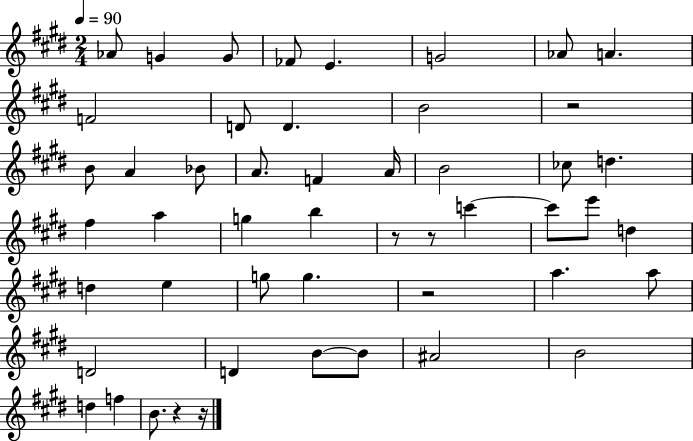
{
  \clef treble
  \numericTimeSignature
  \time 2/4
  \key e \major
  \tempo 4 = 90
  aes'8 g'4 g'8 | fes'8 e'4. | g'2 | aes'8 a'4. | \break f'2 | d'8 d'4. | b'2 | r2 | \break b'8 a'4 bes'8 | a'8. f'4 a'16 | b'2 | ces''8 d''4. | \break fis''4 a''4 | g''4 b''4 | r8 r8 c'''4~ | c'''8 e'''8 d''4 | \break d''4 e''4 | g''8 g''4. | r2 | a''4. a''8 | \break d'2 | d'4 b'8~ b'8 | ais'2 | b'2 | \break d''4 f''4 | b'8. r4 r16 | \bar "|."
}